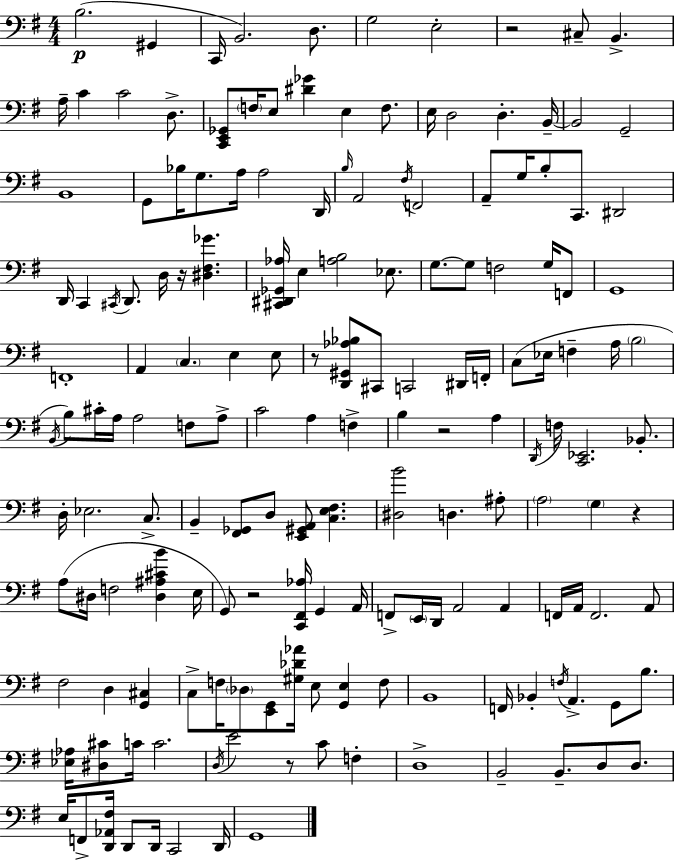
{
  \clef bass
  \numericTimeSignature
  \time 4/4
  \key e \minor
  b2.(\p gis,4 | c,16 b,2.) d8. | g2 e2-. | r2 cis8-- b,4.-> | \break a16-- c'4 c'2 d8.-> | <c, e, ges,>8 \parenthesize f16 e8 <dis' ges'>4 e4 f8. | e16 d2 d4.-. b,16--~ | b,2 g,2-- | \break b,1 | g,8 bes16 g8. a16 a2 d,16 | \grace { b16 } a,2 \acciaccatura { fis16 } f,2 | a,8-- g16 b8-. c,8. dis,2 | \break d,16 c,4 \acciaccatura { cis,16 } d,8. d16 r16 <dis fis ges'>4. | <cis, dis, ges, aes>16 e4 <a b>2 ees8. | g8.~ g8 f2 g16 f,8 | g,1 | \break f,1-. | a,4 \parenthesize c4. e4 e8 | r8 <d, gis, aes bes>8 cis,8 c,2 dis,16 f,16-. | c8( ees16 f4-- a16 \parenthesize b2 | \break \acciaccatura { b,16 }) b8 cis'16-. a16 a2 f8 a8-> | c'2 a4 f4-> | b4 r2 a4 | \acciaccatura { d,16 } f16 <c, ees,>2. bes,8.-. | \break d16-. ees2. c8.-> | b,4-- <fis, ges,>8 d8 <e, gis, a,>8 <c e fis>4. | <dis b'>2 d4. ais8-. | \parenthesize a2 \parenthesize g4 r4 | \break a8( dis16 f2 <dis ais cis' b'>4 e16 | g,8) r2 <c, fis, aes>16 g,4 a,16 | f,8-> \parenthesize e,16 d,16 a,2 a,4 | f,16 a,16 f,2. a,8 | \break fis2 d4 <g, cis>4 | c8-> f16 \parenthesize des8 <e, g,>8 <gis des' aes'>16 e8 <g, e>4 f8 | b,1 | f,16 bes,4-. \acciaccatura { f16 } a,4.-> g,8 b8. | \break <ees aes>16 <dis cis'>8 c'16 c'2. | \acciaccatura { d16 } e'2 r8 c'8 f4-. | d1-> | b,2-- b,8.-- d8 d8. | \break e16 f,8-> <d, aes, fis>16 d,8 d,16 c,2 d,16 | g,1 | \bar "|."
}